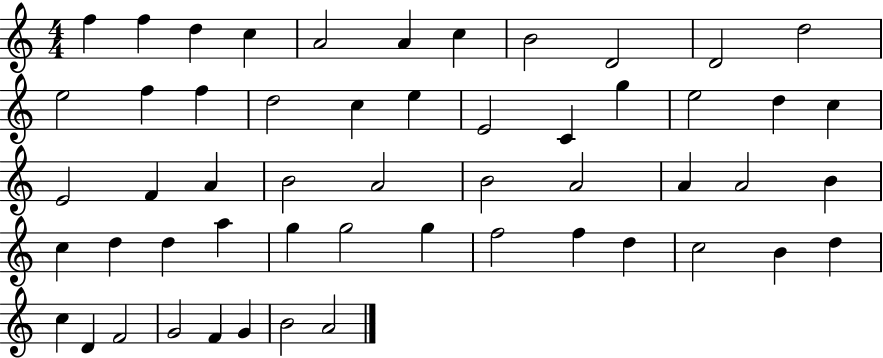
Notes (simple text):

F5/q F5/q D5/q C5/q A4/h A4/q C5/q B4/h D4/h D4/h D5/h E5/h F5/q F5/q D5/h C5/q E5/q E4/h C4/q G5/q E5/h D5/q C5/q E4/h F4/q A4/q B4/h A4/h B4/h A4/h A4/q A4/h B4/q C5/q D5/q D5/q A5/q G5/q G5/h G5/q F5/h F5/q D5/q C5/h B4/q D5/q C5/q D4/q F4/h G4/h F4/q G4/q B4/h A4/h